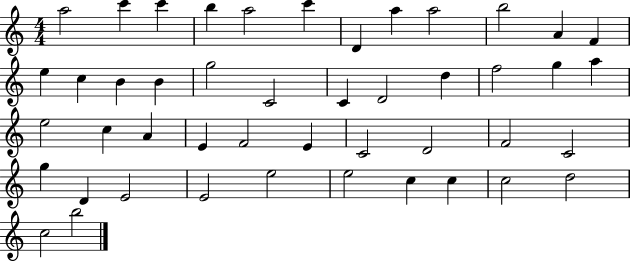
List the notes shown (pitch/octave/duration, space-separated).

A5/h C6/q C6/q B5/q A5/h C6/q D4/q A5/q A5/h B5/h A4/q F4/q E5/q C5/q B4/q B4/q G5/h C4/h C4/q D4/h D5/q F5/h G5/q A5/q E5/h C5/q A4/q E4/q F4/h E4/q C4/h D4/h F4/h C4/h G5/q D4/q E4/h E4/h E5/h E5/h C5/q C5/q C5/h D5/h C5/h B5/h